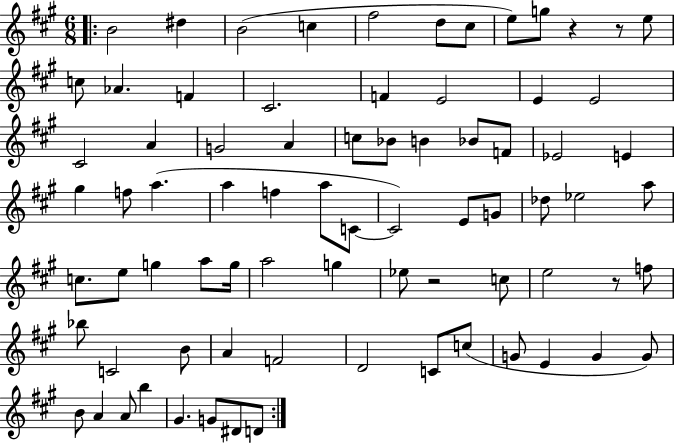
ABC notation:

X:1
T:
M:6/8
L:1/8
K:A
|: B4 ^d2 | (B4 =c2 | f4 d c | e) =g z2 z e |
=c _A3 =F2 | C6 | =F2 E4 | E2 E4 |
C4 A2 | =G4 A2 | =c _B =B2 _B =F | _E4 =E2 |
g2 =f (a3 | a2 =f2 a =C- | =C4) E =G | _d _e4 a |
=c3/2 e =g2 a =g/2 | a4 =g2 | _e z4 =c | e4 z =f |
_b =C4 =B | A2 =F4 | D4 =C (=c | =G E2 =G2 =G) |
B A2 A b2 | G3 =G ^D =D :|